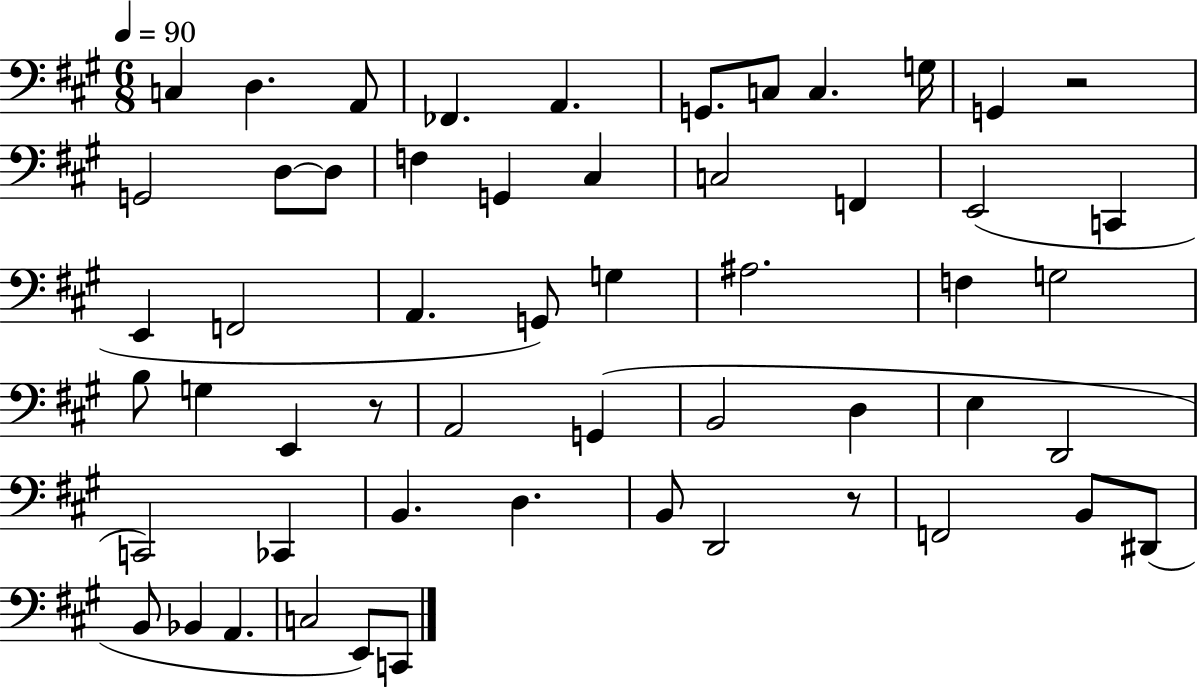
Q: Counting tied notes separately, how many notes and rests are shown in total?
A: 55